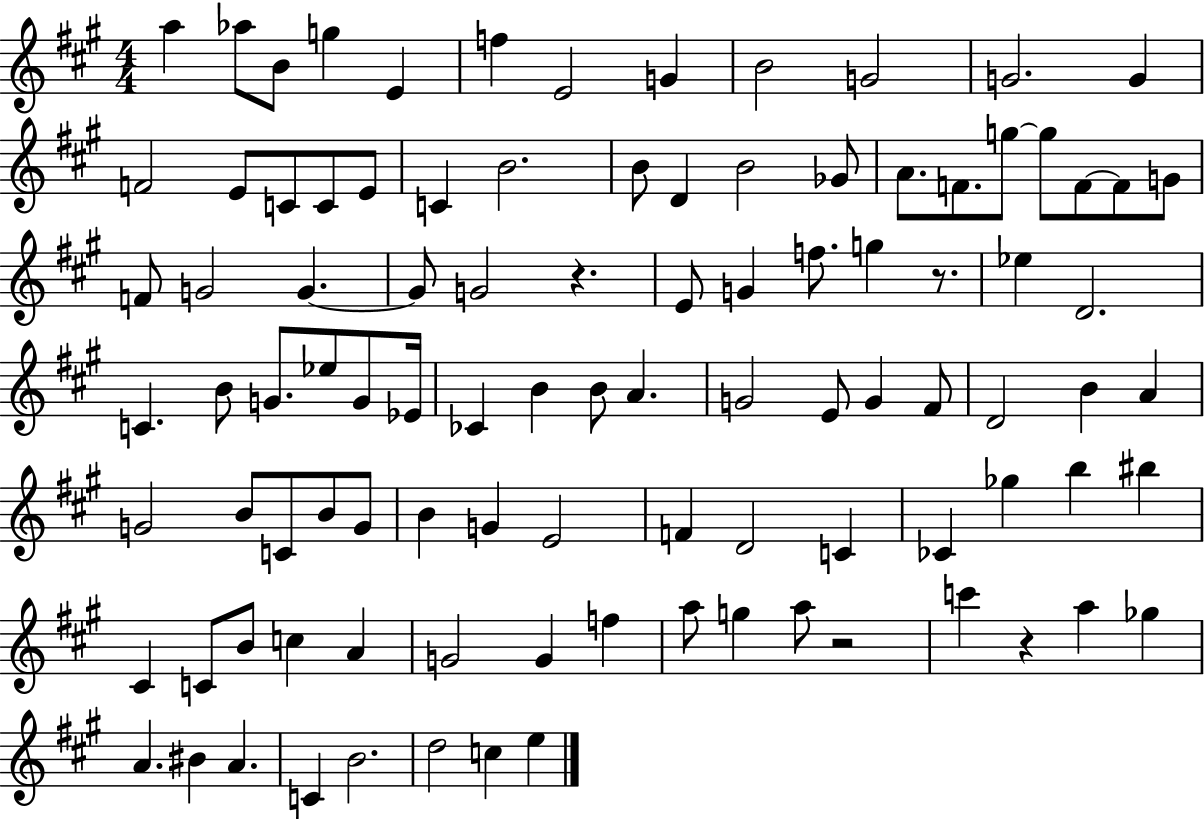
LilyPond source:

{
  \clef treble
  \numericTimeSignature
  \time 4/4
  \key a \major
  a''4 aes''8 b'8 g''4 e'4 | f''4 e'2 g'4 | b'2 g'2 | g'2. g'4 | \break f'2 e'8 c'8 c'8 e'8 | c'4 b'2. | b'8 d'4 b'2 ges'8 | a'8. f'8. g''8~ g''8 f'8~ f'8 g'8 | \break f'8 g'2 g'4.~ | g'8 g'2 r4. | e'8 g'4 f''8. g''4 r8. | ees''4 d'2. | \break c'4. b'8 g'8. ees''8 g'8 ees'16 | ces'4 b'4 b'8 a'4. | g'2 e'8 g'4 fis'8 | d'2 b'4 a'4 | \break g'2 b'8 c'8 b'8 g'8 | b'4 g'4 e'2 | f'4 d'2 c'4 | ces'4 ges''4 b''4 bis''4 | \break cis'4 c'8 b'8 c''4 a'4 | g'2 g'4 f''4 | a''8 g''4 a''8 r2 | c'''4 r4 a''4 ges''4 | \break a'4. bis'4 a'4. | c'4 b'2. | d''2 c''4 e''4 | \bar "|."
}